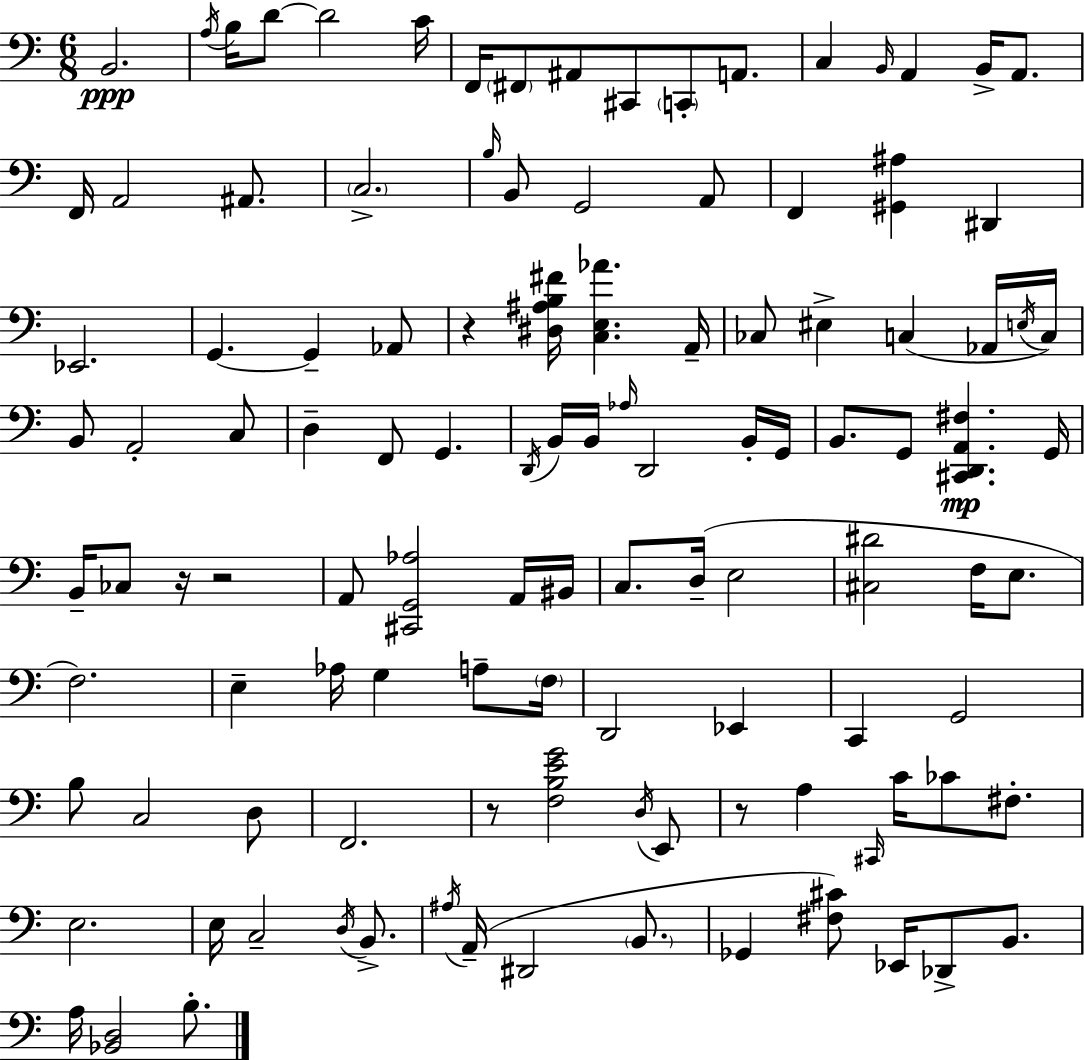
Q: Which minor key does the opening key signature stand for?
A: A minor